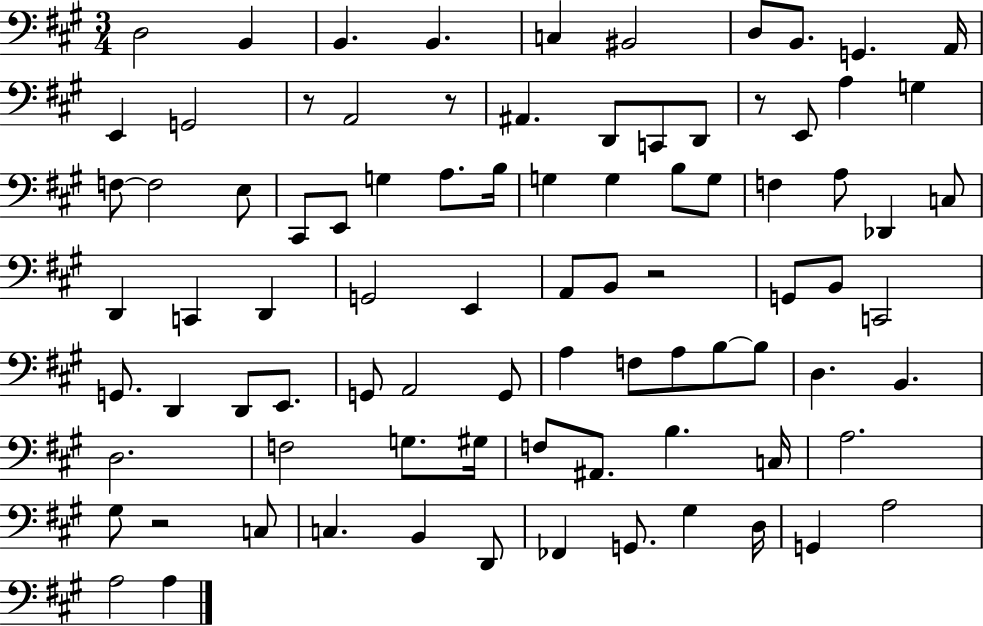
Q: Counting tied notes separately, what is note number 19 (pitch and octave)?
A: A3